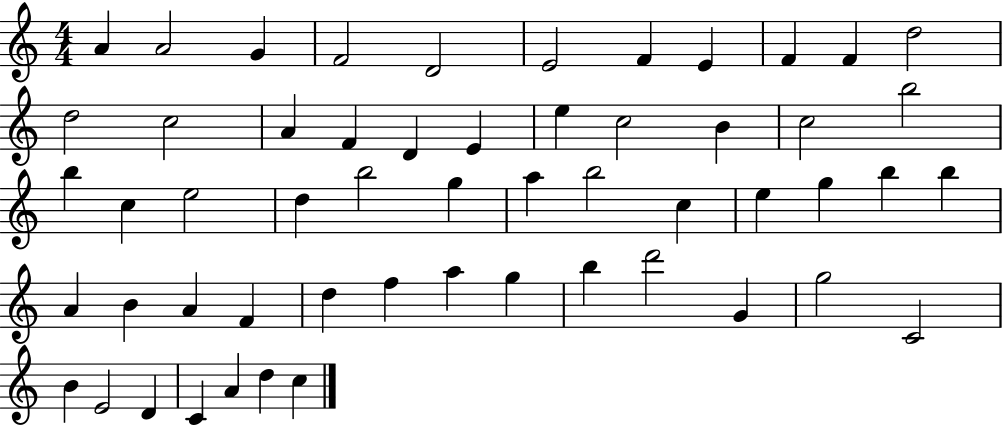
X:1
T:
M:4/4
L:1/8
K:C
A2 A4 G2 | F4 D4 | E4 F2 E2 | F2 F2 d4 |
d4 c4 | A2 F2 D2 E2 | e2 c4 B2 | c4 b4 |
b2 c2 e4 | d2 b4 g2 | a2 b4 c2 | e2 g2 b2 b2 |
A2 B2 A2 F2 | d2 f2 a2 g2 | b2 d'4 G2 | g4 C4 |
B2 E4 D2 | C2 A2 d2 c2 |]